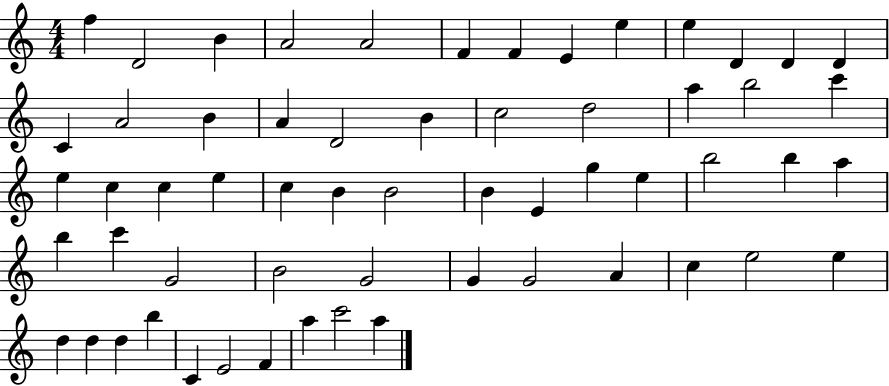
X:1
T:
M:4/4
L:1/8
K:C
f2 D4 B2 | A4 A4 | F2 F2 E2 e2 | e2 D2 D2 D2 |
C2 A4 B2 | A2 D4 B2 | c4 d4 | a2 b4 c'2 |
e2 c2 c2 e2 | c2 B2 B4 | B2 E2 g2 e2 | b4 b2 a2 |
b2 c'2 G4 | B4 G4 | G2 G4 A2 | c2 e4 e2 |
d2 d2 d2 b2 | C2 E4 F2 | a2 c'4 a2 |]